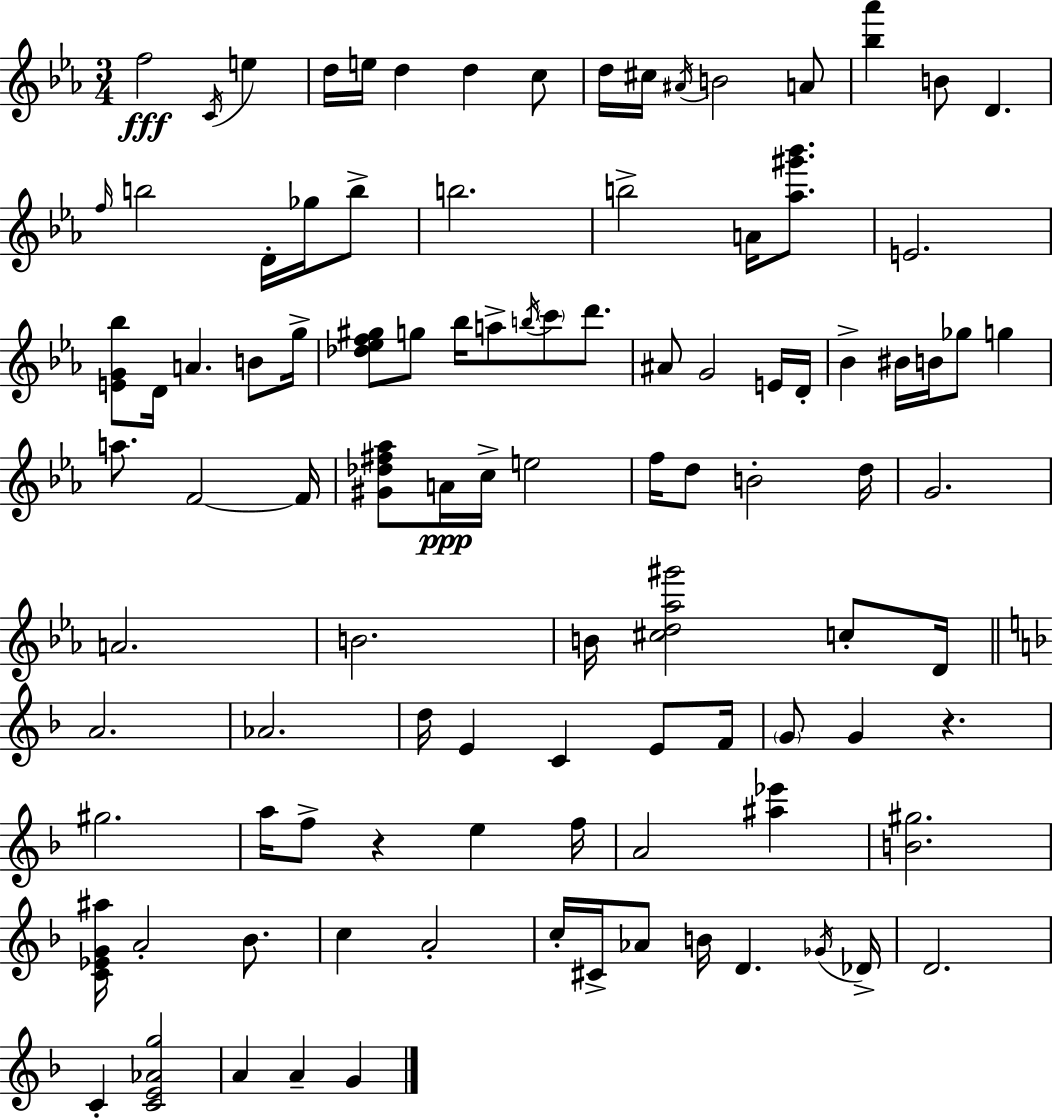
F5/h {C4/s} E5/q D5/s E5/s D5/q D5/q C5/e D5/s C#5/s {A#4/s} B4/h A4/e [Bb5,Ab6]/q B4/e D4/q. {F5/s} B5/h D4/s Gb5/s B5/e B5/h. B5/h A4/s [Ab5,G#6,Bb6]/e. E4/h. [E4,G4,Bb5]/e D4/s A4/q. B4/e G5/s [Db5,Eb5,F5,G#5]/e G5/e Bb5/s A5/e {B5/s} C6/e D6/e. A#4/e G4/h E4/s D4/s Bb4/q B#4/s B4/s Gb5/e G5/q A5/e. F4/h F4/s [G#4,Db5,F#5,Ab5]/e A4/s C5/s E5/h F5/s D5/e B4/h D5/s G4/h. A4/h. B4/h. B4/s [C#5,D5,Ab5,G#6]/h C5/e D4/s A4/h. Ab4/h. D5/s E4/q C4/q E4/e F4/s G4/e G4/q R/q. G#5/h. A5/s F5/e R/q E5/q F5/s A4/h [A#5,Eb6]/q [B4,G#5]/h. [C4,Eb4,G4,A#5]/s A4/h Bb4/e. C5/q A4/h C5/s C#4/s Ab4/e B4/s D4/q. {Gb4/s} Db4/s D4/h. C4/q [C4,E4,Ab4,G5]/h A4/q A4/q G4/q